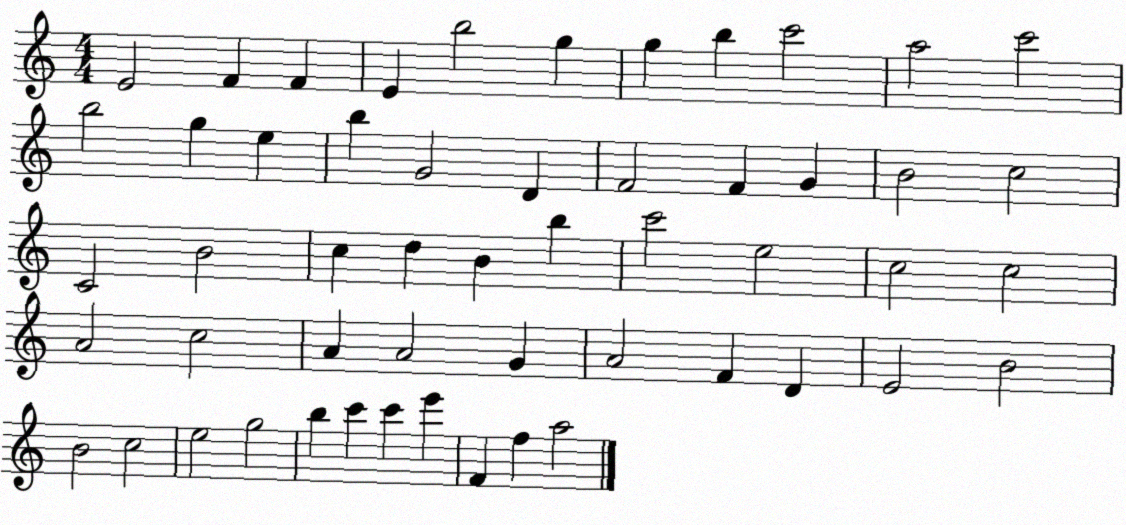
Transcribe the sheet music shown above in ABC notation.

X:1
T:
M:4/4
L:1/8
K:C
E4 F2 F2 | E2 b4 g2 | g2 b2 c'4 | a4 c'4 |
b4 g2 e2 | b2 G4 D2 | F4 F2 G2 | B4 c4 |
C4 B4 | c2 d2 B2 b2 | c'4 e4 | c4 c4 |
A4 c4 | A2 A4 G2 | A4 F2 D2 | E4 B4 |
B4 c4 | e4 g4 | b2 c'2 c'2 e'2 | F2 f2 a4 |]